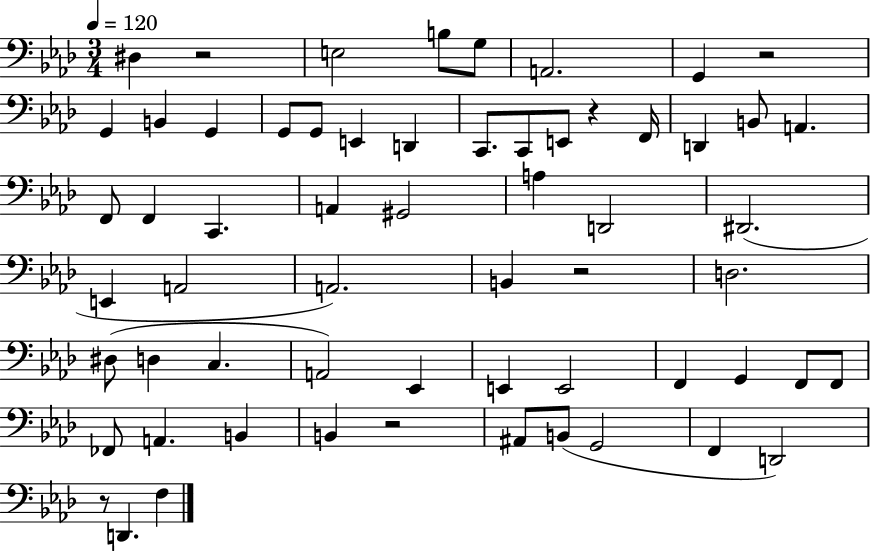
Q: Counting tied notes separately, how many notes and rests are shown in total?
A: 61